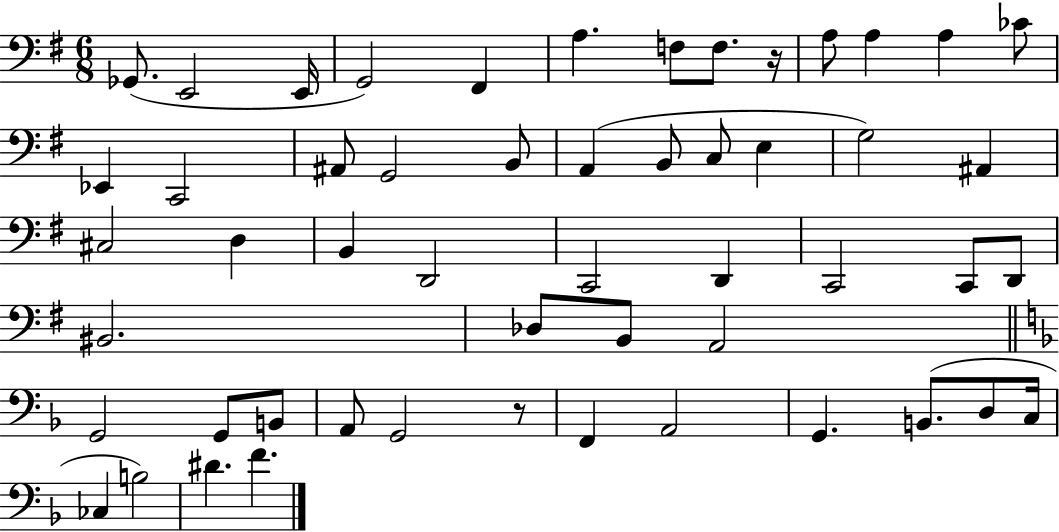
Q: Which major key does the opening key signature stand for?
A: G major